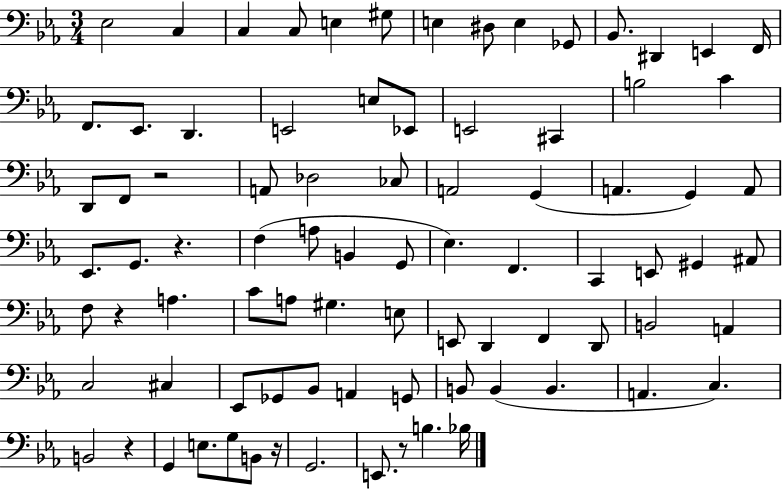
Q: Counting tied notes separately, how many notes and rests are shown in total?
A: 85